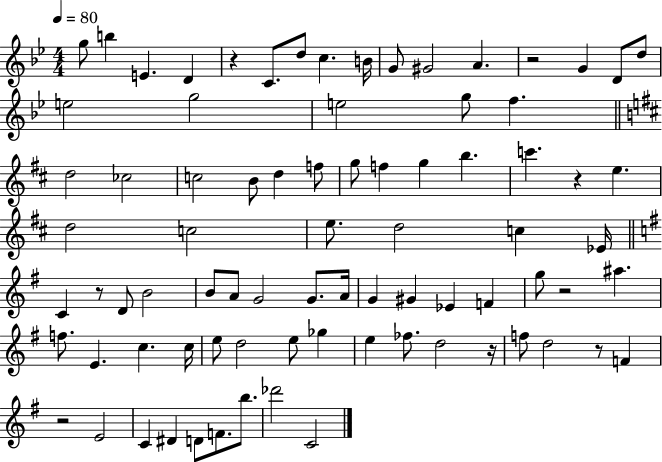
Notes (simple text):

G5/e B5/q E4/q. D4/q R/q C4/e. D5/e C5/q. B4/s G4/e G#4/h A4/q. R/h G4/q D4/e D5/e E5/h G5/h E5/h G5/e F5/q. D5/h Cb5/h C5/h B4/e D5/q F5/e G5/e F5/q G5/q B5/q. C6/q. R/q E5/q. D5/h C5/h E5/e. D5/h C5/q Eb4/s C4/q R/e D4/e B4/h B4/e A4/e G4/h G4/e. A4/s G4/q G#4/q Eb4/q F4/q G5/e R/h A#5/q. F5/e. E4/q. C5/q. C5/s E5/e D5/h E5/e Gb5/q E5/q Fb5/e. D5/h R/s F5/e D5/h R/e F4/q R/h E4/h C4/q D#4/q D4/e F4/e. B5/e. Db6/h C4/h